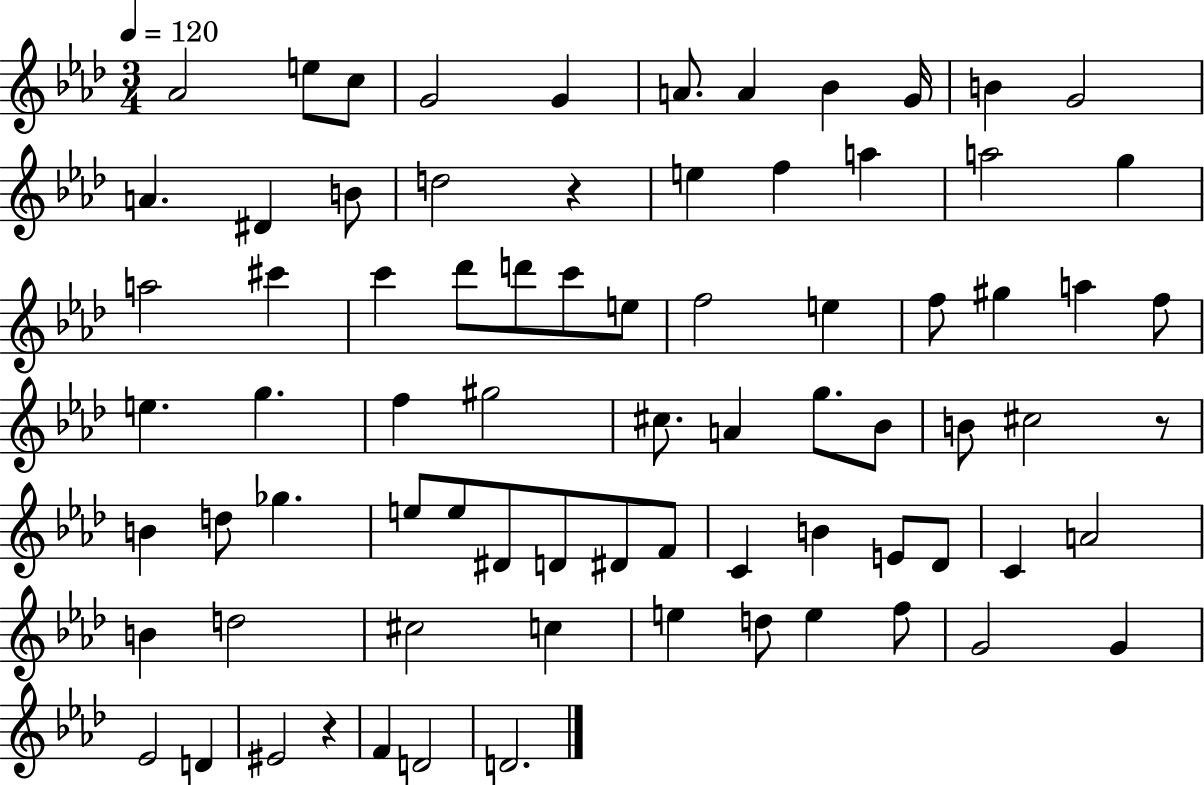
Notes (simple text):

Ab4/h E5/e C5/e G4/h G4/q A4/e. A4/q Bb4/q G4/s B4/q G4/h A4/q. D#4/q B4/e D5/h R/q E5/q F5/q A5/q A5/h G5/q A5/h C#6/q C6/q Db6/e D6/e C6/e E5/e F5/h E5/q F5/e G#5/q A5/q F5/e E5/q. G5/q. F5/q G#5/h C#5/e. A4/q G5/e. Bb4/e B4/e C#5/h R/e B4/q D5/e Gb5/q. E5/e E5/e D#4/e D4/e D#4/e F4/e C4/q B4/q E4/e Db4/e C4/q A4/h B4/q D5/h C#5/h C5/q E5/q D5/e E5/q F5/e G4/h G4/q Eb4/h D4/q E#4/h R/q F4/q D4/h D4/h.